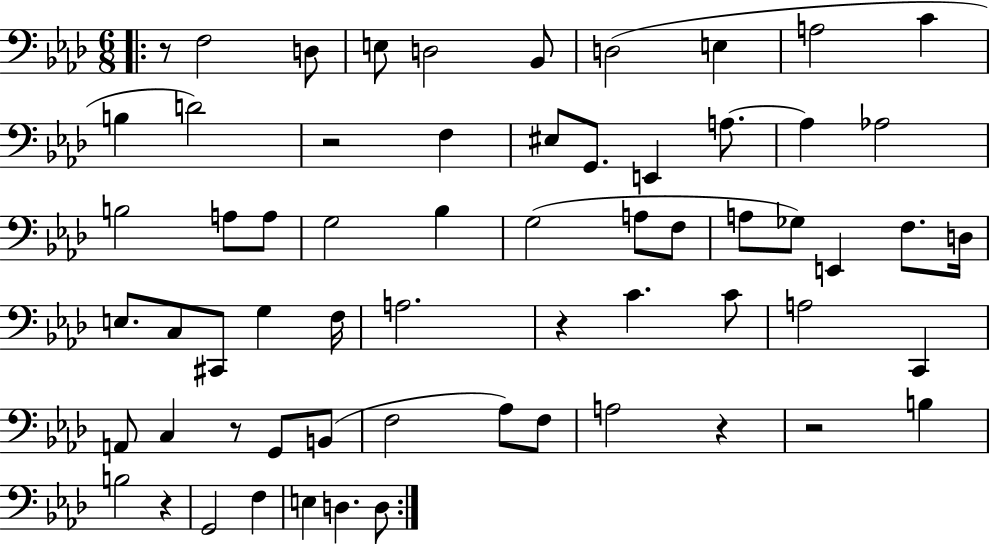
R/e F3/h D3/e E3/e D3/h Bb2/e D3/h E3/q A3/h C4/q B3/q D4/h R/h F3/q E#3/e G2/e. E2/q A3/e. A3/q Ab3/h B3/h A3/e A3/e G3/h Bb3/q G3/h A3/e F3/e A3/e Gb3/e E2/q F3/e. D3/s E3/e. C3/e C#2/e G3/q F3/s A3/h. R/q C4/q. C4/e A3/h C2/q A2/e C3/q R/e G2/e B2/e F3/h Ab3/e F3/e A3/h R/q R/h B3/q B3/h R/q G2/h F3/q E3/q D3/q. D3/e